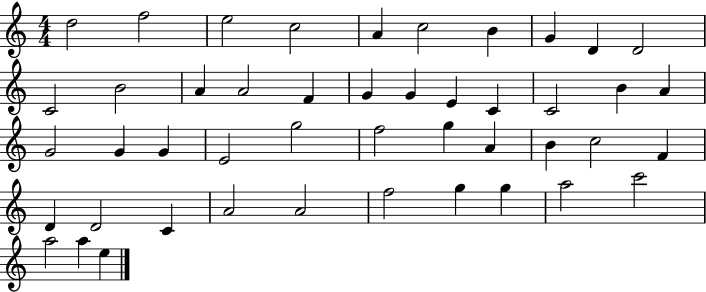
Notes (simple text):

D5/h F5/h E5/h C5/h A4/q C5/h B4/q G4/q D4/q D4/h C4/h B4/h A4/q A4/h F4/q G4/q G4/q E4/q C4/q C4/h B4/q A4/q G4/h G4/q G4/q E4/h G5/h F5/h G5/q A4/q B4/q C5/h F4/q D4/q D4/h C4/q A4/h A4/h F5/h G5/q G5/q A5/h C6/h A5/h A5/q E5/q